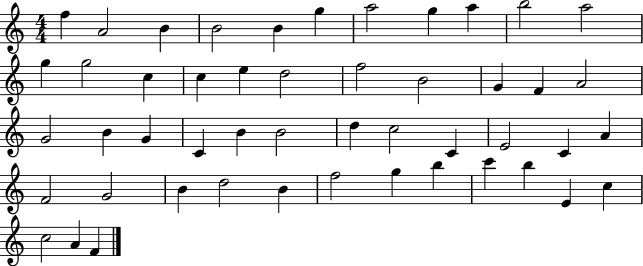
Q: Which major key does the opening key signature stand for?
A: C major